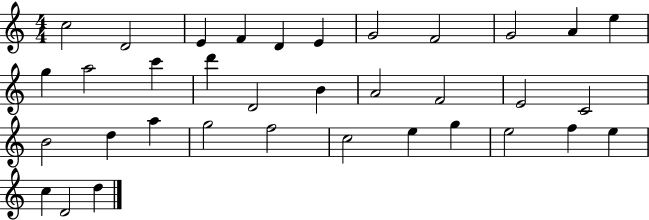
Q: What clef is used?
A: treble